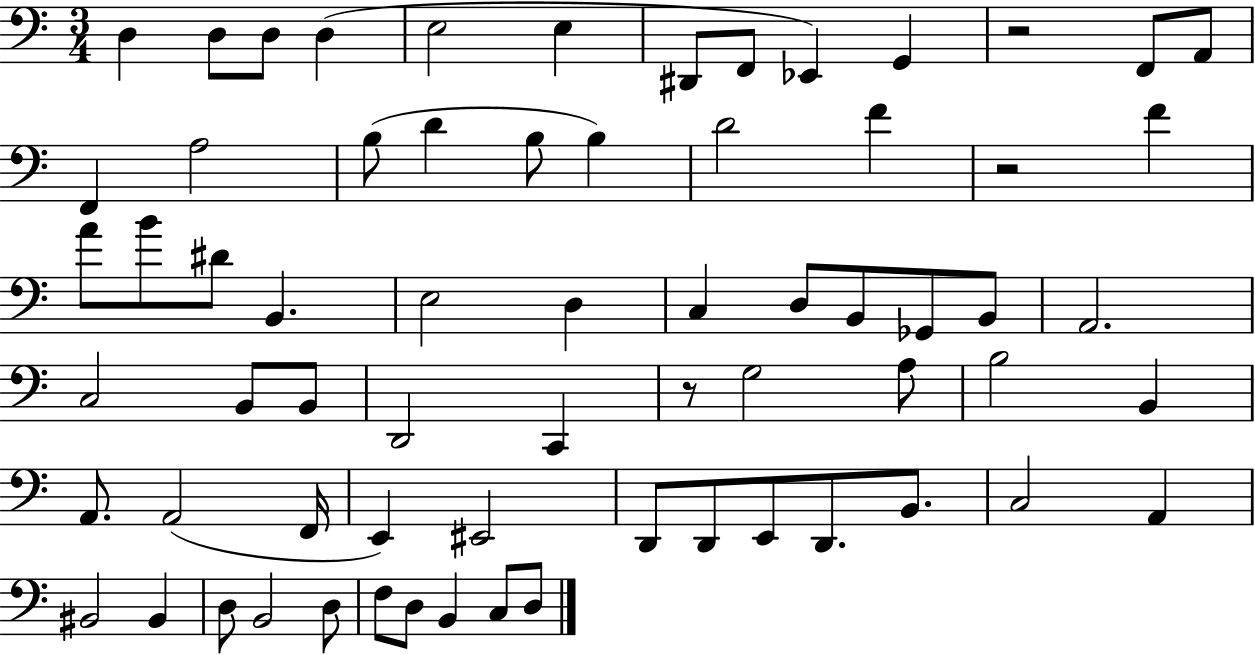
D3/q D3/e D3/e D3/q E3/h E3/q D#2/e F2/e Eb2/q G2/q R/h F2/e A2/e F2/q A3/h B3/e D4/q B3/e B3/q D4/h F4/q R/h F4/q A4/e B4/e D#4/e B2/q. E3/h D3/q C3/q D3/e B2/e Gb2/e B2/e A2/h. C3/h B2/e B2/e D2/h C2/q R/e G3/h A3/e B3/h B2/q A2/e. A2/h F2/s E2/q E#2/h D2/e D2/e E2/e D2/e. B2/e. C3/h A2/q B#2/h B#2/q D3/e B2/h D3/e F3/e D3/e B2/q C3/e D3/e